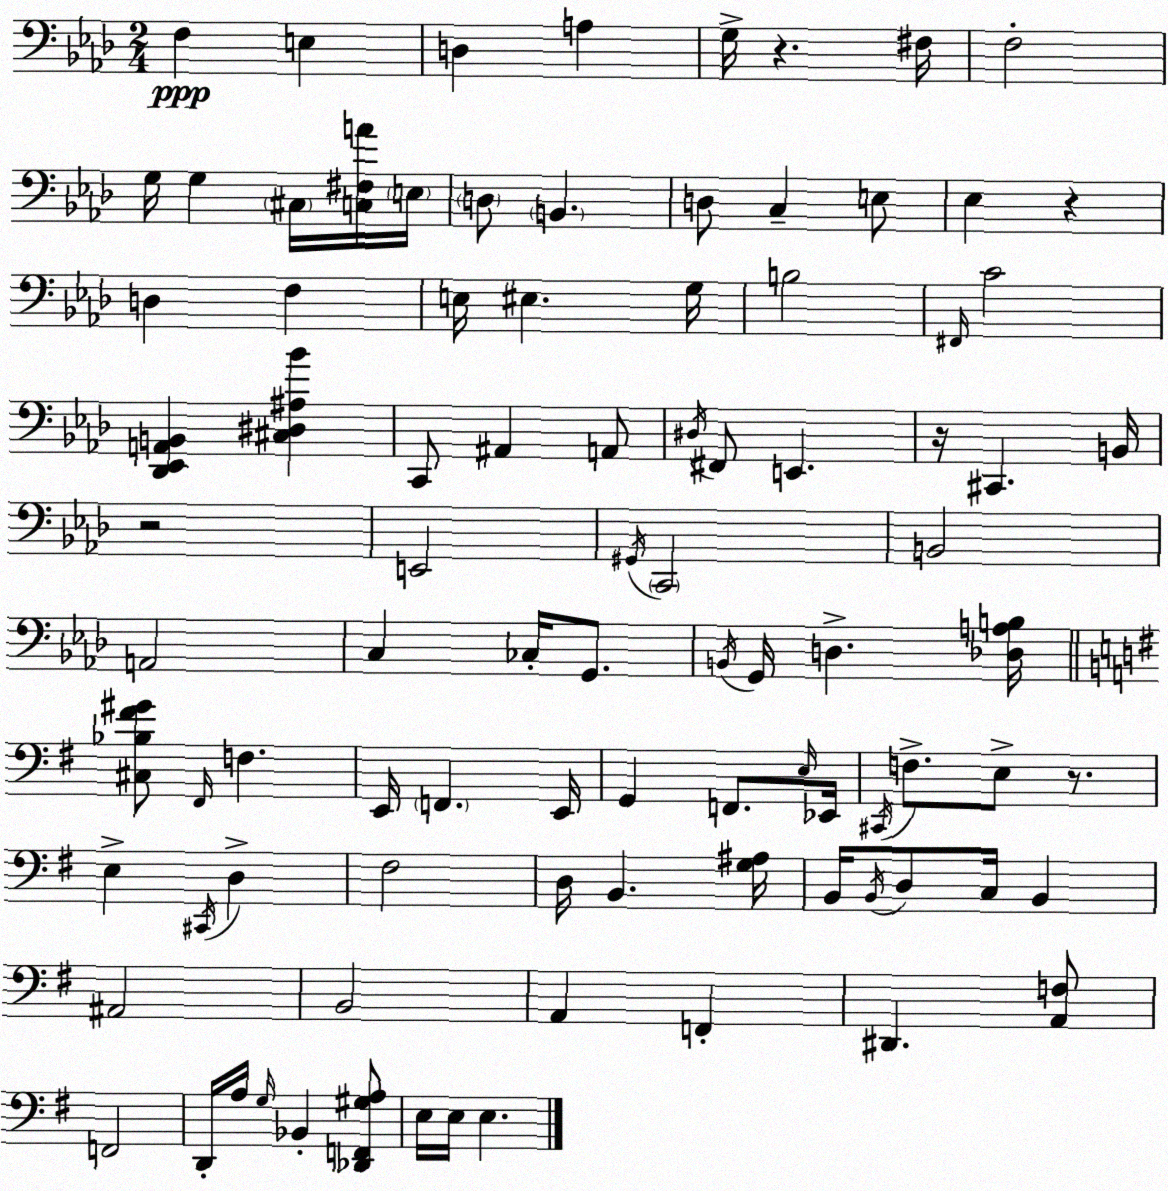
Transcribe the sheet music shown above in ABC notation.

X:1
T:
M:2/4
L:1/8
K:Fm clef=bass
!ppp!F,2 =E,2 | =D,2 =A,2 | !accent!G,/2 z3 ^F,/2 | .F,4 |
G,/2 G,2 ^C,/2 [=C,^F,=A]/2 =E,/2 | =D, =B,,3 | =D, !tenuto!C,2 =E, | E,2 z2 |
=D,2 F,2 | =E,/2 ^E,3 G,/2 | =B,4 | {^F,,/2} C4 |
[D,,E,,=A,,=B,,]2 [^C,^D,^A,_B]2 | C,, ^A,,2 =A,, | {/^D,/2} ^F,, =E,,3 | z/2 ^C,,3 =B,,/2 |
z4 | =E,,4 | {/^G,,/2} C,,4 | =B,,4 |
=A,,4 | C,2 ._C,/2 G,,3/2 | {/=B,,/2} G,,/2 !accent!=D,3 [_D,=A,=B,]/2 ||
K:Em clef=bass
[^C,_B,F^G] {F,,/2} =F,3 | E,,/2 =F,,3 E,,/2 | G,,2 =F,,3/2 {E,/2} _E,,/2 | {/^C,,/2} !accent!=F,3/2 !accent!E, z3/2 |
!accent!E,2 {/^C,,/2} !accent!D,2 | F,4 | D,/2 B,,3 [G,^A,]/2 | B,,/2 {/B,,/2} D, C,/2 B,,2 |
^A,,4 | B,,4 | A,,2 .=F,,2 | ^D,,3 [A,,=F,] |
=F,,4 | .D,,/2 A,/2 {G,/2} ._B,,2 [_D,,=F,,^G,A,] | E,/2 E,/2 E,3 |]